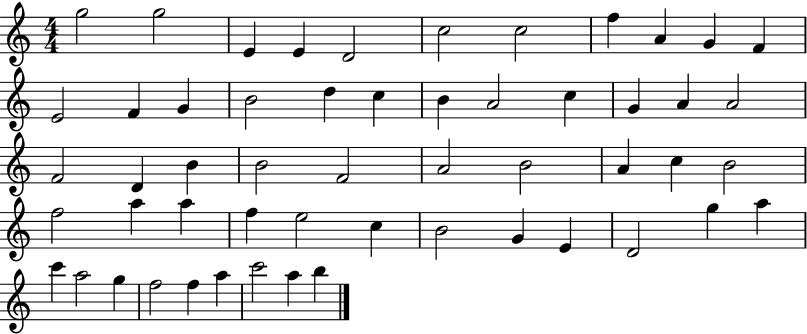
X:1
T:
M:4/4
L:1/8
K:C
g4 g4 | E2 E2 D4 | c4 c4 | f2 A2 G2 F2 |
E4 F2 G2 | B4 d2 c2 | B2 A4 c2 | G2 A2 A4 |
F4 D2 B2 | B4 F4 | A4 B4 | A2 c2 B4 |
f4 a2 a2 | f2 e4 c2 | B4 G2 E2 | D4 g2 a2 |
c'2 a4 g2 | f4 f2 a2 | c'4 a2 b2 |]